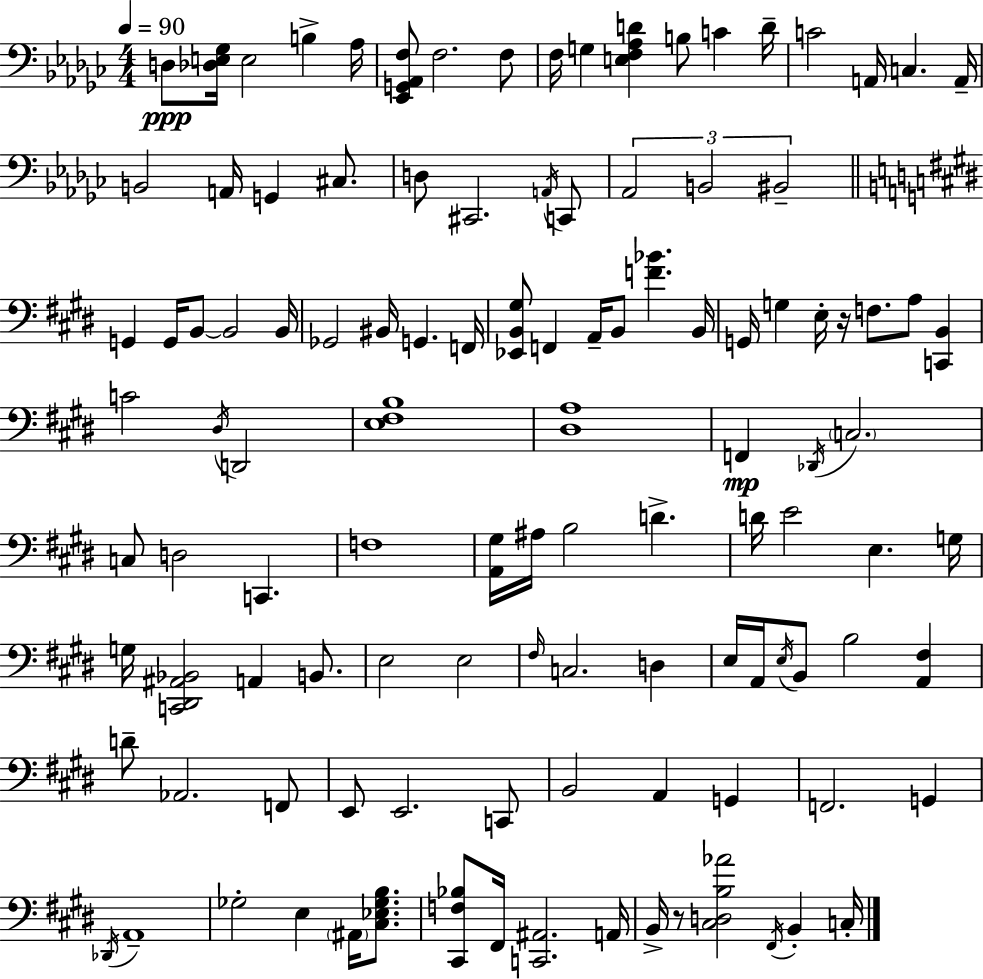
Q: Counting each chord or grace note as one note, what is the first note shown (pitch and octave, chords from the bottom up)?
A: D3